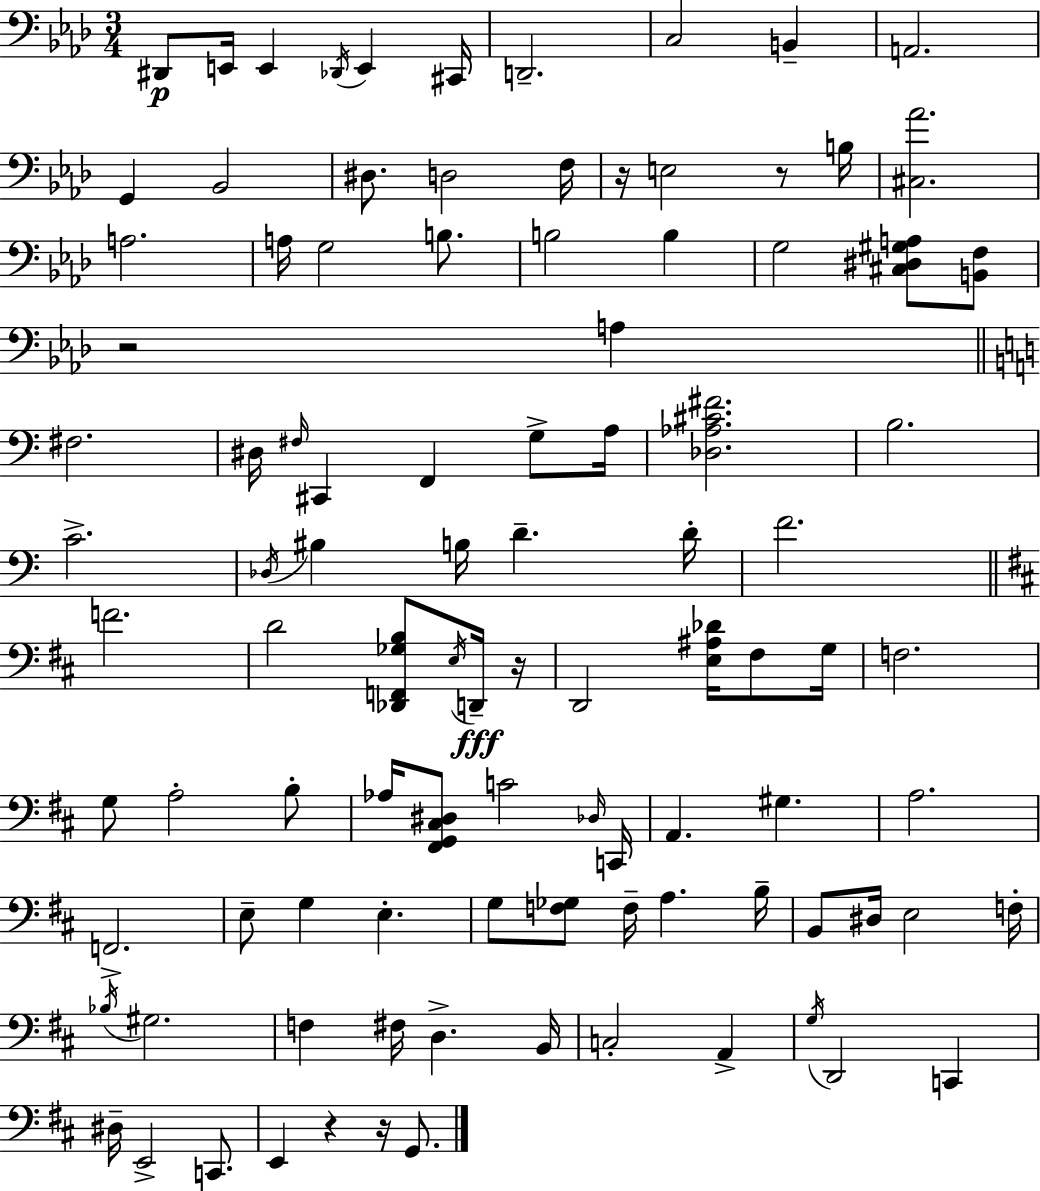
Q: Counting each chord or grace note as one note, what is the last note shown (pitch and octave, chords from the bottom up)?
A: G2